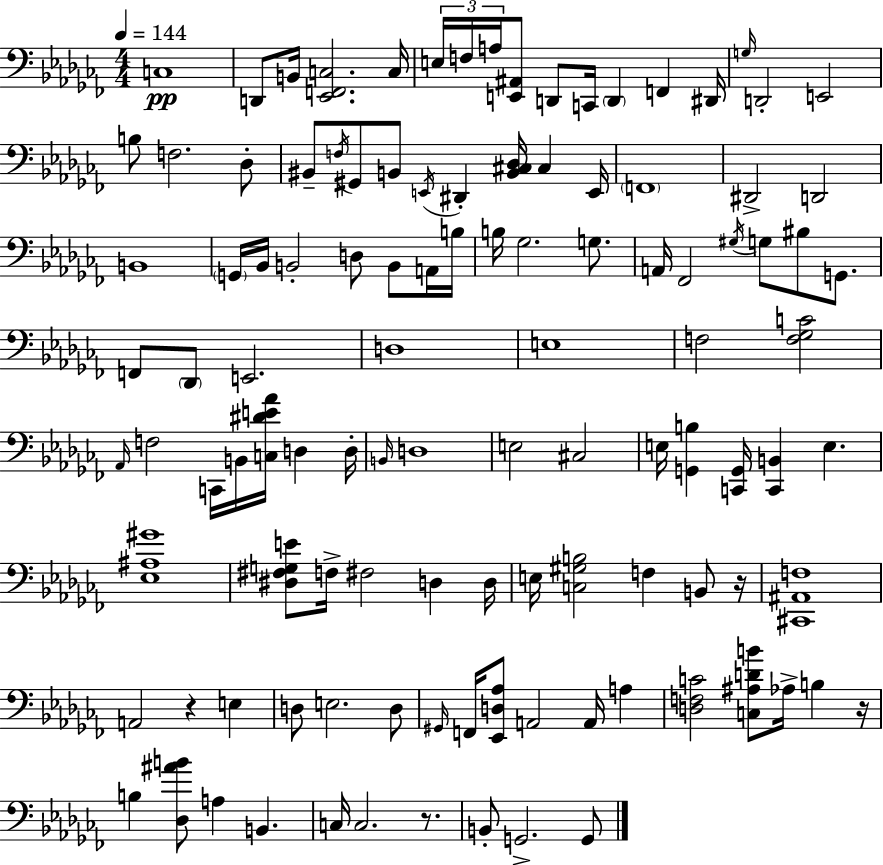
C3/w D2/e B2/s [Eb2,F2,C3]/h. C3/s 3(E3/s F3/s A3/s) [E2,A#2]/e D2/e C2/s D2/q F2/q D#2/s {G3/s} D2/h E2/h B3/e F3/h. Db3/e B#2/e {F3/s} G#2/e B2/e {E2/s} D#2/q [B2,C#3,Db3]/s C#3/q E2/s F2/w D#2/h D2/h B2/w G2/s Bb2/s B2/h D3/e B2/e A2/s B3/s B3/s Gb3/h. G3/e. A2/s Fb2/h {G#3/s} G3/e B#3/e G2/e. F2/e Db2/e E2/h. D3/w E3/w F3/h [F3,Gb3,C4]/h {Ab2/s} F3/h C2/s B2/s [C3,D#4,E4,Ab4]/s D3/q D3/s {B2/s} D3/w E3/h C#3/h E3/s [G2,B3]/q [C2,G2]/s [C2,B2]/q E3/q. [Eb3,A#3,G#4]/w [D#3,F#3,G3,E4]/e F3/s F#3/h D3/q D3/s E3/s [C3,G#3,B3]/h F3/q B2/e R/s [C#2,A#2,F3]/w A2/h R/q E3/q D3/e E3/h. D3/e {G#2/s} F2/s [Eb2,D3,Ab3]/e A2/h A2/s A3/q [D3,F3,C4]/h [C3,A#3,D4,B4]/e Ab3/s B3/q R/s B3/q [Db3,A#4,B4]/e A3/q B2/q. C3/s C3/h. R/e. B2/e G2/h. G2/e